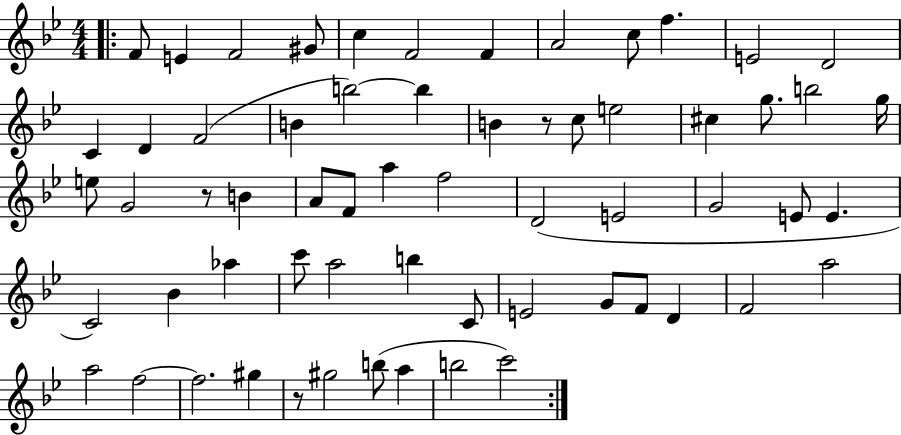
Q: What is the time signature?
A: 4/4